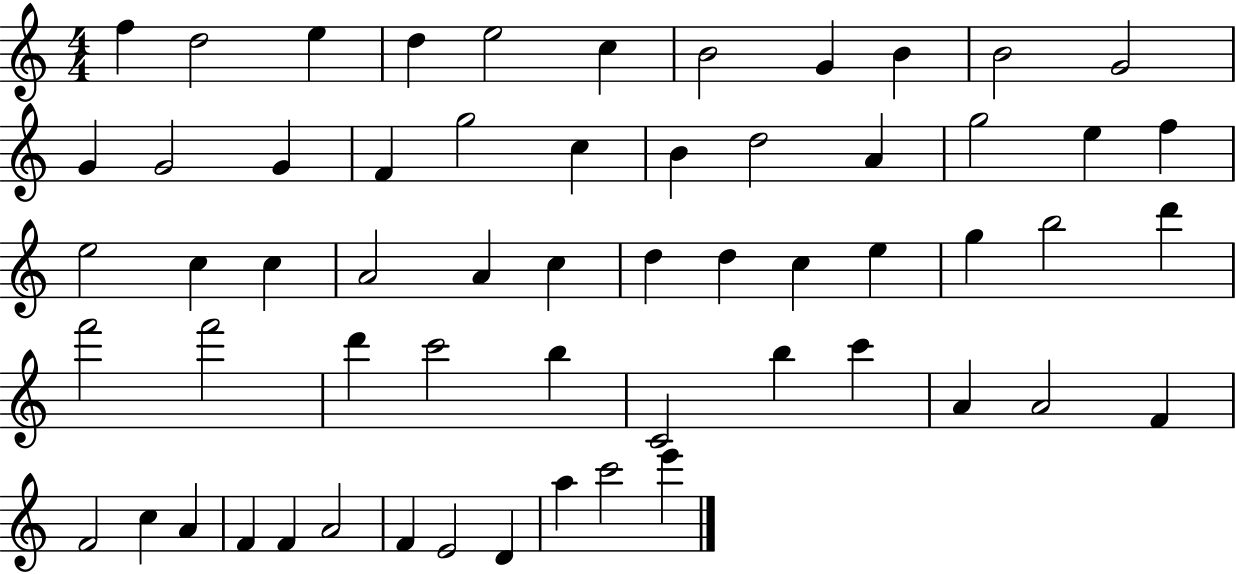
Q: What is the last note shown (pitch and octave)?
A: E6